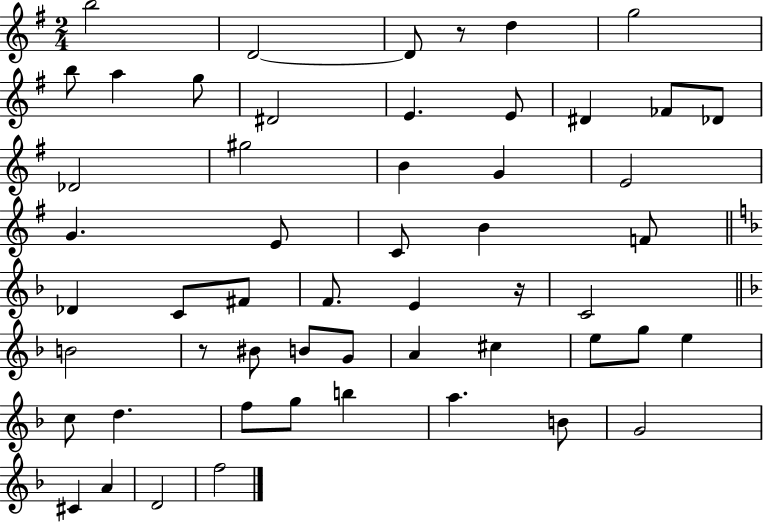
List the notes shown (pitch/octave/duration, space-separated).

B5/h D4/h D4/e R/e D5/q G5/h B5/e A5/q G5/e D#4/h E4/q. E4/e D#4/q Fb4/e Db4/e Db4/h G#5/h B4/q G4/q E4/h G4/q. E4/e C4/e B4/q F4/e Db4/q C4/e F#4/e F4/e. E4/q R/s C4/h B4/h R/e B#4/e B4/e G4/e A4/q C#5/q E5/e G5/e E5/q C5/e D5/q. F5/e G5/e B5/q A5/q. B4/e G4/h C#4/q A4/q D4/h F5/h